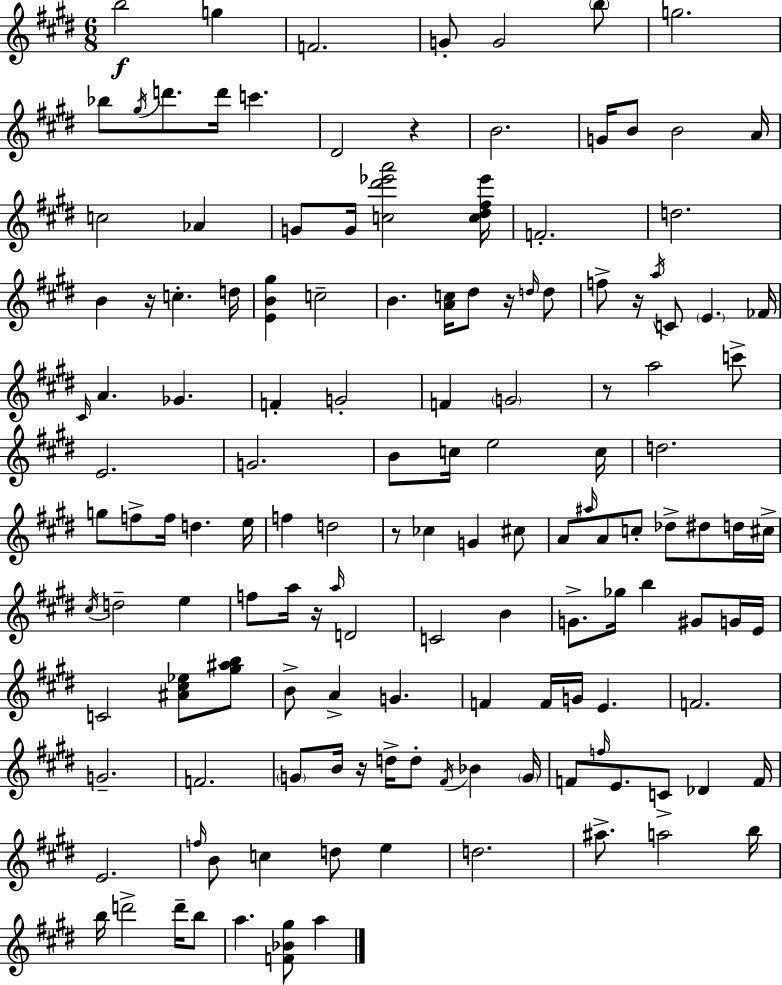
X:1
T:
M:6/8
L:1/8
K:E
!f!b4 =g2 | =F6 | .=G =G4 b | =g6 |
_b {/g/2} =d'3/2 =d'/2 =c'3 | D4 z2 | B6 | =G/2 B B4 A/2 |
=c4 _A2 | =G =G/2 [=cd'_e'a']4 [=cdf_e']/2 | .=F6 | =d6 |
B2 z/2 .=c3 =d/2 | [EBg]2 !tenuto!=c4 | B3 [A=c]/2 d z/2 {=d/2} =d | !accent!=f z/2 {/a/2} =C E3 _F/2 |
{C/2} A3 _G3 | .=F2 .=G4 | =F2 =G4 | z a4 !accent!=c' |
E6 | =G6 | B =c/2 e4 =c/2 | =d6 |
=g !accent!=f =f/2 =d3 e/2 | =f2 =d4 | z _c2 =G2 ^c | A {^a/2} =A .=c !accent!_d ^d =d/2 !accent!^c/2 |
{/c/2} !tenuto!=d4 e2 | =f a/2 z/2 {a/2} =D4 | =C4 B2 | !accent!=G3/2 _g/2 b2 ^G =G/2 E/2 |
=C4 [^A^c_e] [g^ab] | !accent!B !accent!A2 =G3 | =F2 =F/2 =G/2 E3 | =F6 |
!tenuto!=G6 | =F6 | =G B/2 z/2 !accent!=d/2 .=d {/F/2} _B2 =G/2 | =F {=f/2} E3/2 !accent!=C _D2 =F/2 |
E6 | {=f/2} B =c2 =d e2 | =d6 | !accent!^a3/2 =a4 b/2 |
b/2 !accent!=d'4 !tenuto!=d'/2 b | a3 [=F_Bg] a2 |]